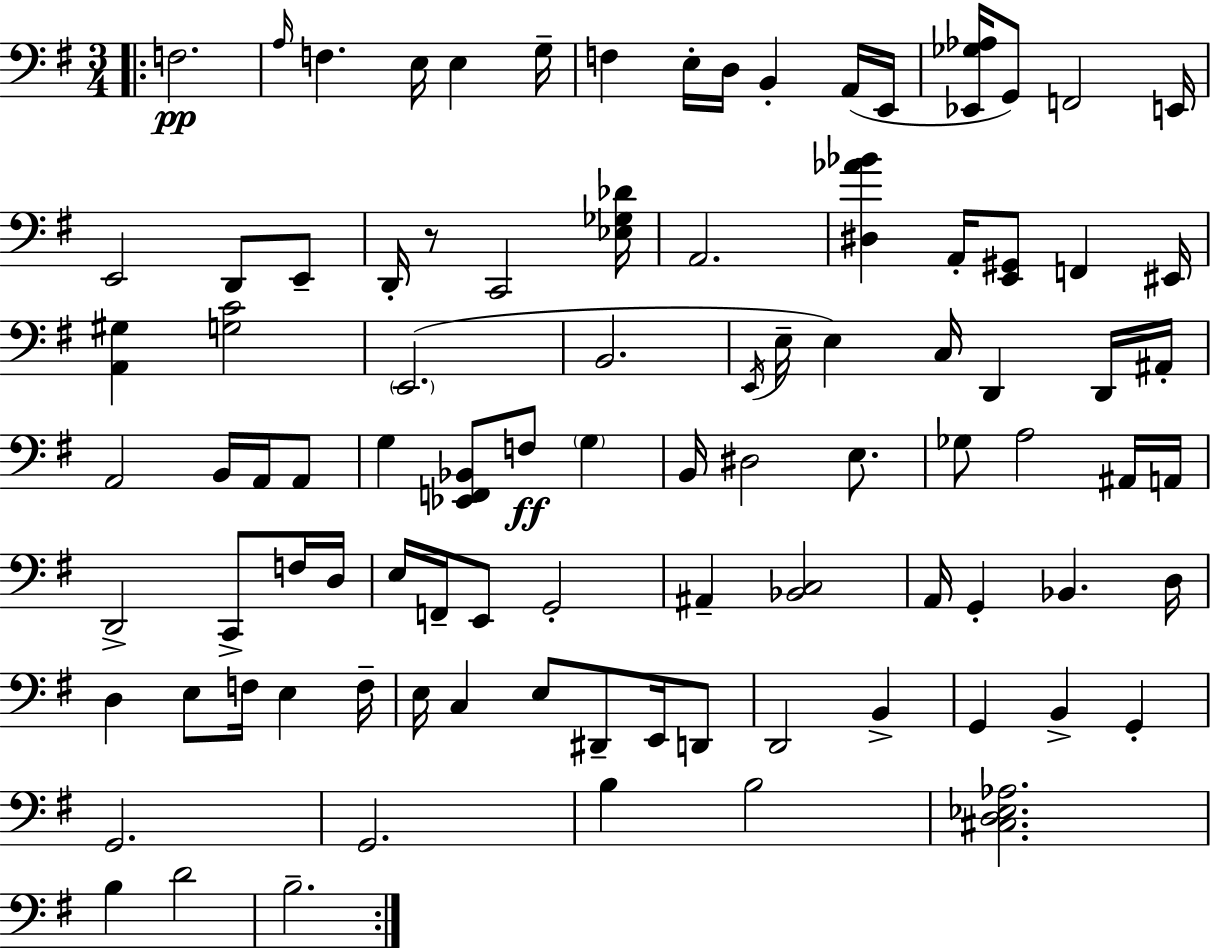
X:1
T:
M:3/4
L:1/8
K:G clef=bass
|: !pp!=F,6 | {A,/2} =F,3 E,/2 E,2 !tenuto!G,/2 | =F,2 .E,/2 D,/2 .B,,2 (A,,/2 E,,/2 | [_E,,_G,_A,]/2 =G,,) =F,,4 =E,,/2 |
E,,4 D,, !tenuto!E,, | .D,,/2 z C,,4 [_E,_G,_D]/2 | A,,6 | [^D,_A_B]2 .=A,,/2 [E,,^G,,] =F,,2 ^E,,/2 |
[A,,^G,]2 [=G,C]4 | (E,,6 | B,,6 | {/E,,/2} !tenuto!E,/2 E,2) C,/2 D,,2 D,,/2 .^A,,/2 |
A,,4 B,,/2 A,,/2 A,, | G,2 [_E,,=F,,_B,,] !ff!=F, G,2 | B,,/2 ^D,4 E,3/2 | _G, A,4 ^A,,/2 =A,,/2 |
!accent!D,,4 !accent!C,, =F,/2 D,/2 | E,/2 !tenuto!=F,,/2 E,, .G,,4 | !tenuto!^A,,2 [_B,,C,]4 | A,,/2 .G,,2 _B,,3 D,/2 |
D,2 E, =F,/2 E,2 !tenuto!=F,/2 | E,/2 C,2 E, !tenuto!^D,, E,,/2 =D,, | D,,4 !accent!B,,2 | G,,2 !accent!B,,2 .G,,2 |
G,,6 | G,,6 | B,2 B,4 | [^C,D,_E,_A,]6 |
B,2 D4 | !tenuto!B,6 :|